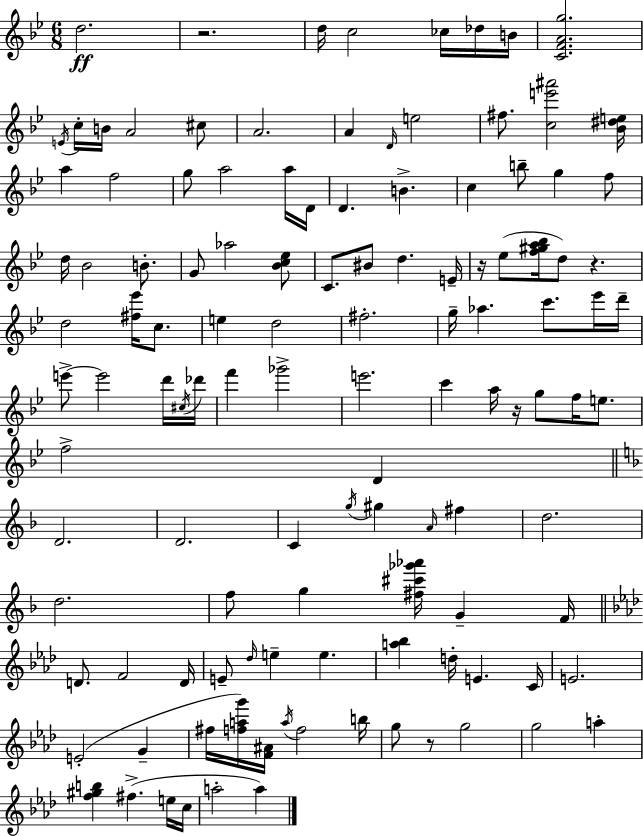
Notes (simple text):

D5/h. R/h. D5/s C5/h Cb5/s Db5/s B4/s [C4,F4,A4,G5]/h. {E4/s} C5/s B4/s A4/h C#5/e A4/h. A4/q {D4/s} E5/h F#5/e. [C5,E6,A#6]/h [Bb4,D#5,E5]/s A5/q F5/h G5/e A5/h A5/s D4/s D4/q. B4/q. C5/q B5/e G5/q F5/e D5/s Bb4/h B4/e. G4/e Ab5/h [Bb4,C5,Eb5]/e C4/e. B#4/e D5/q. E4/s R/s Eb5/e [F5,G#5,A5,Bb5]/s D5/e R/q. D5/h [F#5,Eb6]/s C5/e. E5/q D5/h F#5/h. G5/s Ab5/q. C6/e. Eb6/s D6/s E6/e E6/h D6/s {C#5/s} Db6/s F6/q Gb6/h E6/h. C6/q A5/s R/s G5/e F5/s E5/e. F5/h D4/q D4/h. D4/h. C4/q {G5/s} G#5/q {A4/s} F#5/q D5/h. D5/h. F5/e G5/q [F#5,C#6,Gb6,Ab6]/s G4/q F4/s D4/e. F4/h D4/s E4/e {Db5/s} E5/q E5/q. [A5,Bb5]/q D5/s E4/q. C4/s E4/h. E4/h G4/q F#5/s [F5,A5,G6]/s [F4,A#4]/s {A5/s} F5/h B5/s G5/e R/e G5/h G5/h A5/q [F5,G#5,B5]/q F#5/q. E5/s C5/s A5/h A5/q